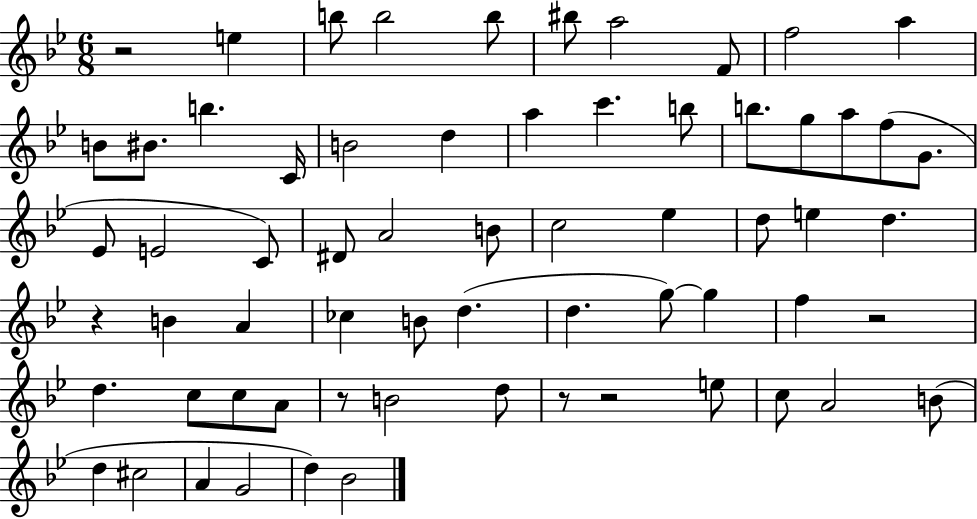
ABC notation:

X:1
T:
M:6/8
L:1/8
K:Bb
z4 =e2 | =b =b4 =b | ^b a4 F | f4 a2 |
=B ^B3/2 =b3 C/2 | =B4 d2 | a2 c'3 =b | =b3/2 g a (f G3/2 |
E =E4 C) | ^D A4 =B | c4 e2 | d =e2 d3 |
z2 =B2 A2 | _c2 =B (d3 | d3 g-) g2 | f2 z4 |
d3 c c A | z =B4 d | z z4 =e | c A4 (=B |
d2 ^c4 | A2 G4 | d2) B4 |]